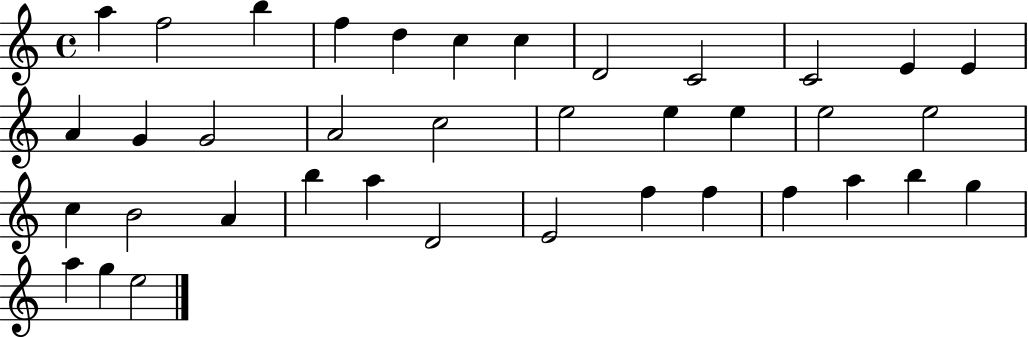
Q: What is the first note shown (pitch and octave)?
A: A5